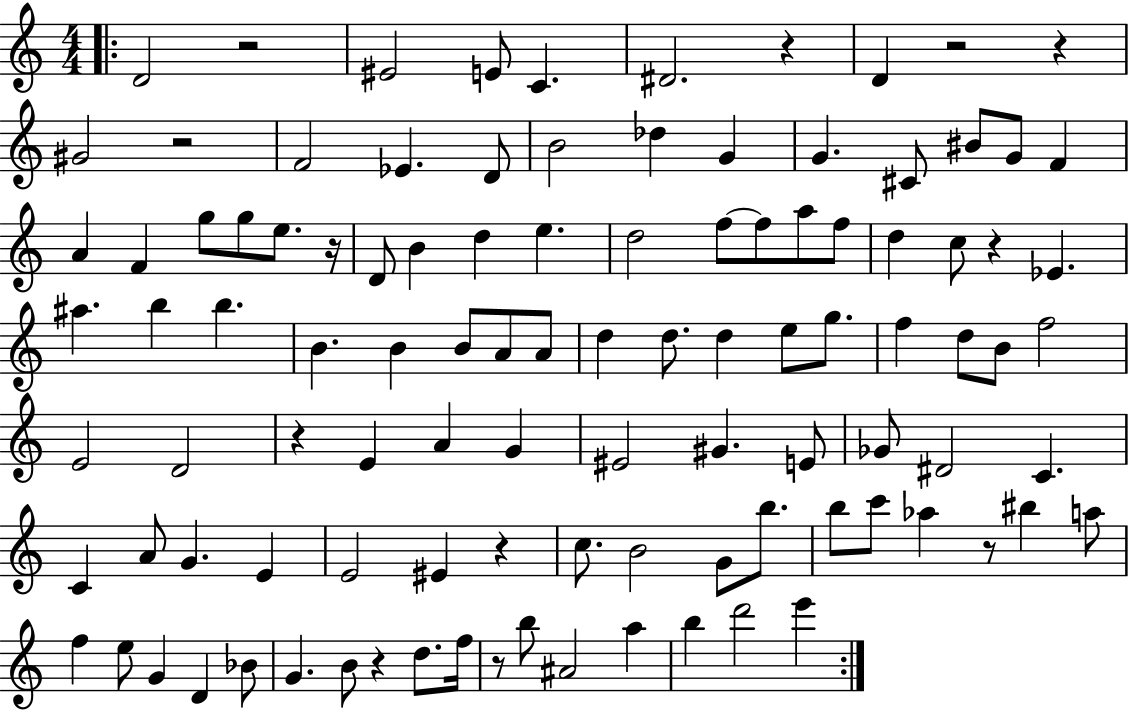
X:1
T:
M:4/4
L:1/8
K:C
|: D4 z4 | ^E4 =E C3 | ^D6 z2 | D2 z4 z2 |
^G4 z4 | F4 _E3 D | B4 _d2 G2 | G3 ^C ^B G F2 |
A2 F2 g g e3/2 z/2 | D B2 d2 e3 | d4 f- f a f | d2 c z2 _E3 |
^a3 b2 b3 | B3 B2 B A A | d2 d3/2 d2 e g3/2 | f2 d B f4 |
E4 D4 | z2 E2 A2 G2 | ^E4 ^G3 =E | _G ^D4 C3 |
C2 A G3 E2 | E4 ^E2 z2 | c3/2 B4 G b3/2 | b c' _a2 z ^b2 =a |
f2 e G2 D2 _B | G3 B z2 d3/2 f/2 | z b ^A4 =a2 | b2 d'4 e'2 :|